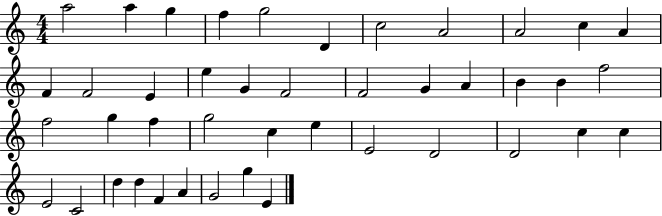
{
  \clef treble
  \numericTimeSignature
  \time 4/4
  \key c \major
  a''2 a''4 g''4 | f''4 g''2 d'4 | c''2 a'2 | a'2 c''4 a'4 | \break f'4 f'2 e'4 | e''4 g'4 f'2 | f'2 g'4 a'4 | b'4 b'4 f''2 | \break f''2 g''4 f''4 | g''2 c''4 e''4 | e'2 d'2 | d'2 c''4 c''4 | \break e'2 c'2 | d''4 d''4 f'4 a'4 | g'2 g''4 e'4 | \bar "|."
}